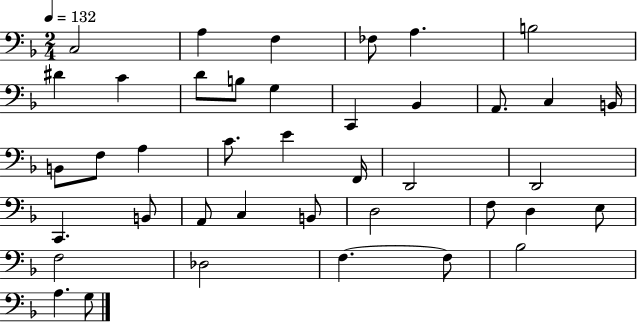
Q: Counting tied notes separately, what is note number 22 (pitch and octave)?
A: F2